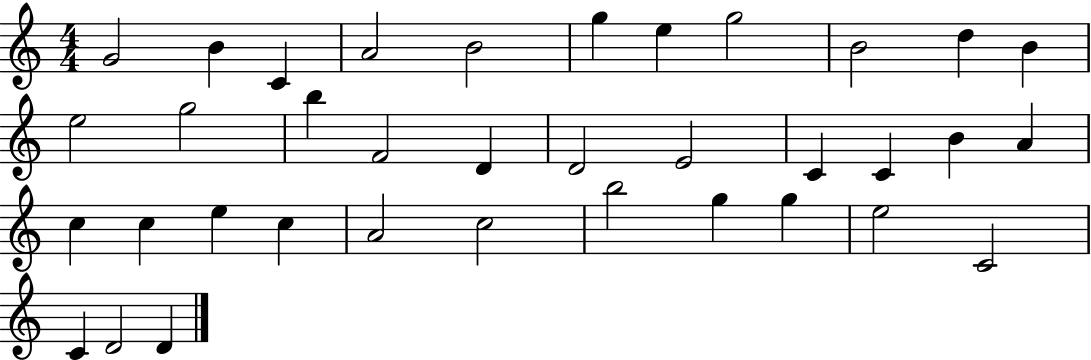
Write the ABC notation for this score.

X:1
T:
M:4/4
L:1/8
K:C
G4 B2 C2 | A4 B4 | g2 e2 g4 | B4 d2 B2 |
e4 g4 | b2 F4 D2 | D4 E4 | C2 C2 B2 A2 |
c2 c2 e2 c2 | A4 c4 | b4 g2 g2 | e4 C4 |
C2 D4 D2 |]